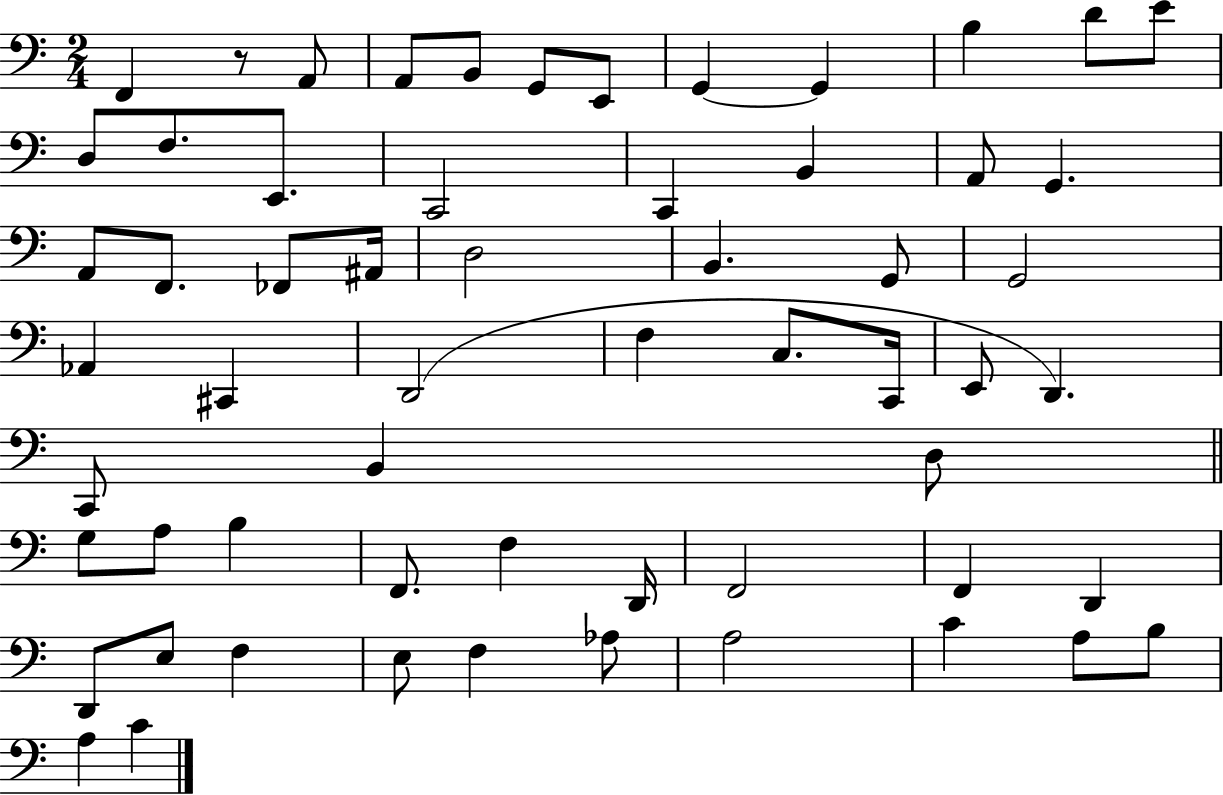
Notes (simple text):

F2/q R/e A2/e A2/e B2/e G2/e E2/e G2/q G2/q B3/q D4/e E4/e D3/e F3/e. E2/e. C2/h C2/q B2/q A2/e G2/q. A2/e F2/e. Fb2/e A#2/s D3/h B2/q. G2/e G2/h Ab2/q C#2/q D2/h F3/q C3/e. C2/s E2/e D2/q. C2/e B2/q D3/e G3/e A3/e B3/q F2/e. F3/q D2/s F2/h F2/q D2/q D2/e E3/e F3/q E3/e F3/q Ab3/e A3/h C4/q A3/e B3/e A3/q C4/q